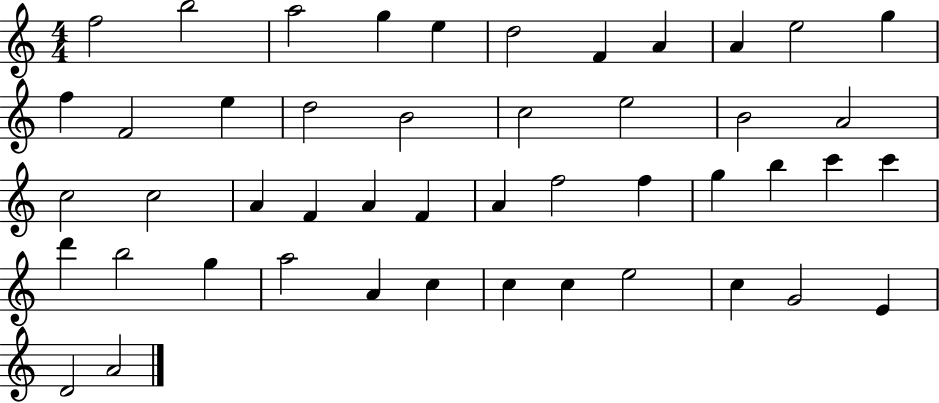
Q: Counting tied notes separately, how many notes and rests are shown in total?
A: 47